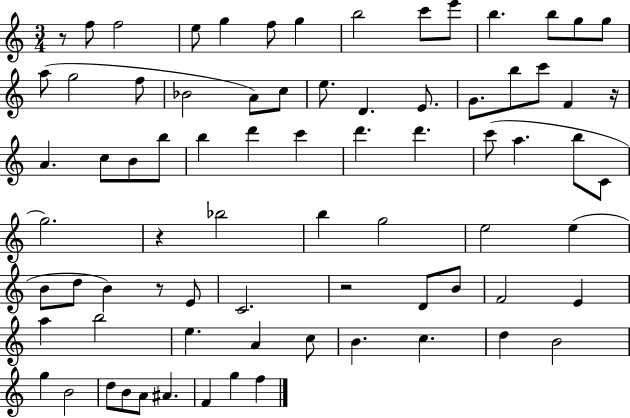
{
  \clef treble
  \numericTimeSignature
  \time 3/4
  \key c \major
  r8 f''8 f''2 | e''8 g''4 f''8 g''4 | b''2 c'''8 e'''8 | b''4. b''8 g''8 g''8 | \break a''8( g''2 f''8 | bes'2 a'8) c''8 | e''8. d'4. e'8. | g'8. b''8 c'''8 f'4 r16 | \break a'4. c''8 b'8 b''8 | b''4 d'''4 c'''4 | d'''4. d'''4. | c'''8( a''4. b''8 c'8 | \break g''2.) | r4 bes''2 | b''4 g''2 | e''2 e''4( | \break b'8 d''8 b'4) r8 e'8 | c'2. | r2 d'8 b'8 | f'2 e'4 | \break a''4 b''2 | e''4. a'4 c''8 | b'4. c''4. | d''4 b'2 | \break g''4 b'2 | d''8 b'8 a'8 ais'4. | f'4 g''4 f''4 | \bar "|."
}